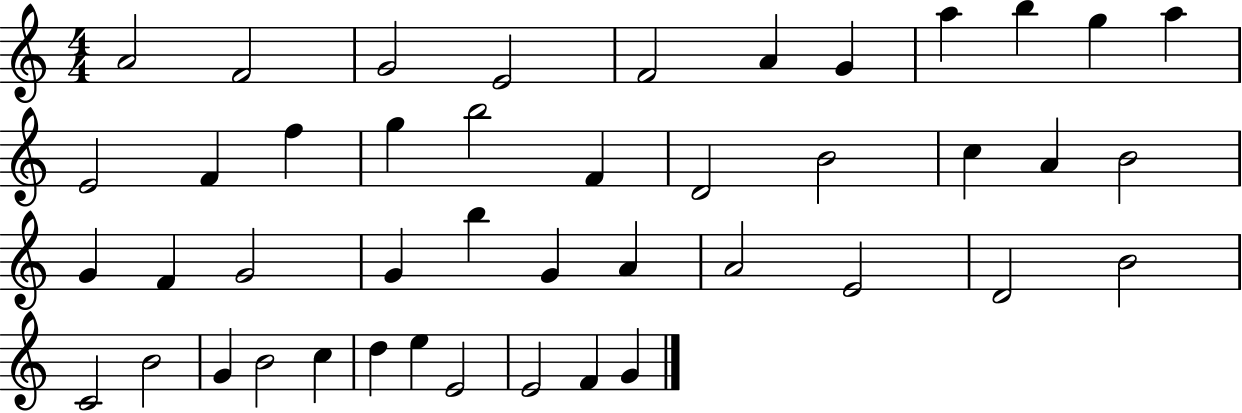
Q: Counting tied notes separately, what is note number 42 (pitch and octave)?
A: E4